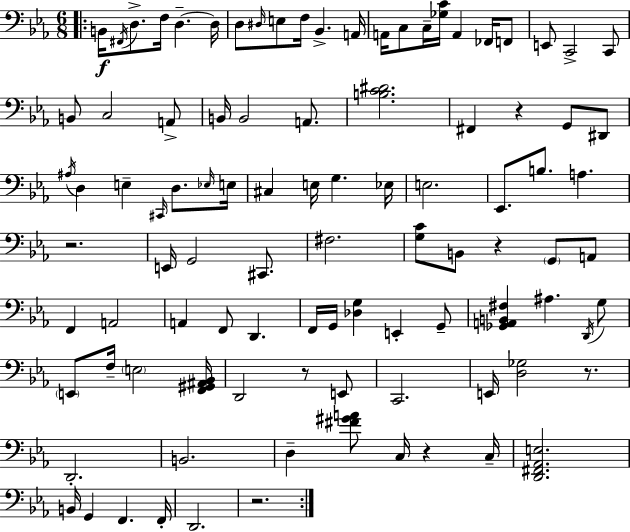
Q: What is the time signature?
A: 6/8